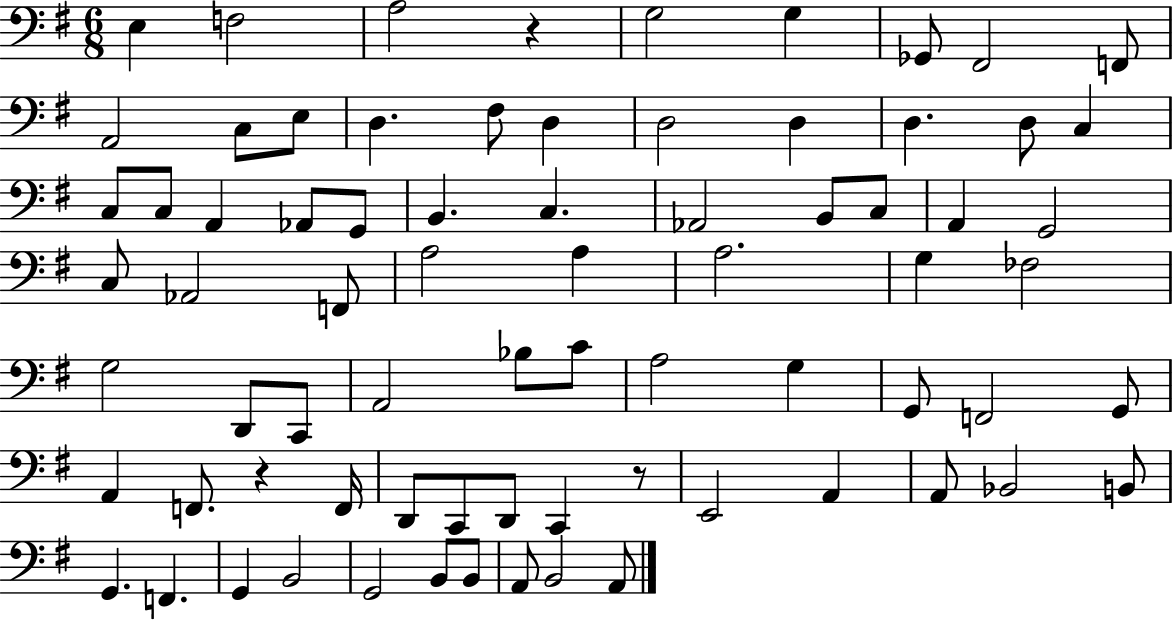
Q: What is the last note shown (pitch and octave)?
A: A2